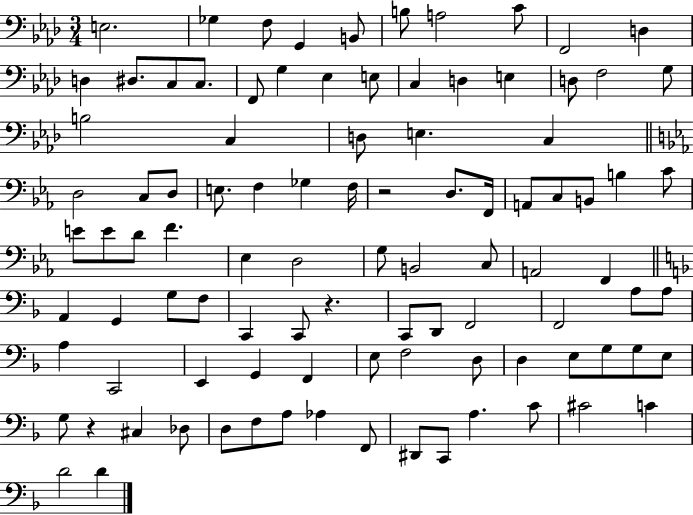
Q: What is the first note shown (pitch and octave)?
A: E3